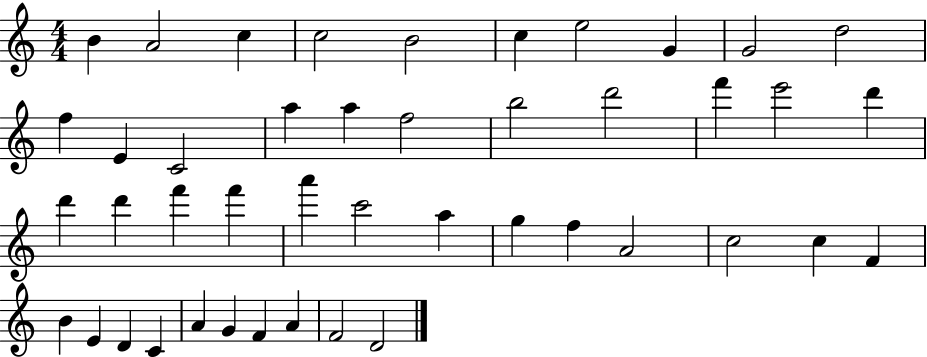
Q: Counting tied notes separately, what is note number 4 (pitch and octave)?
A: C5